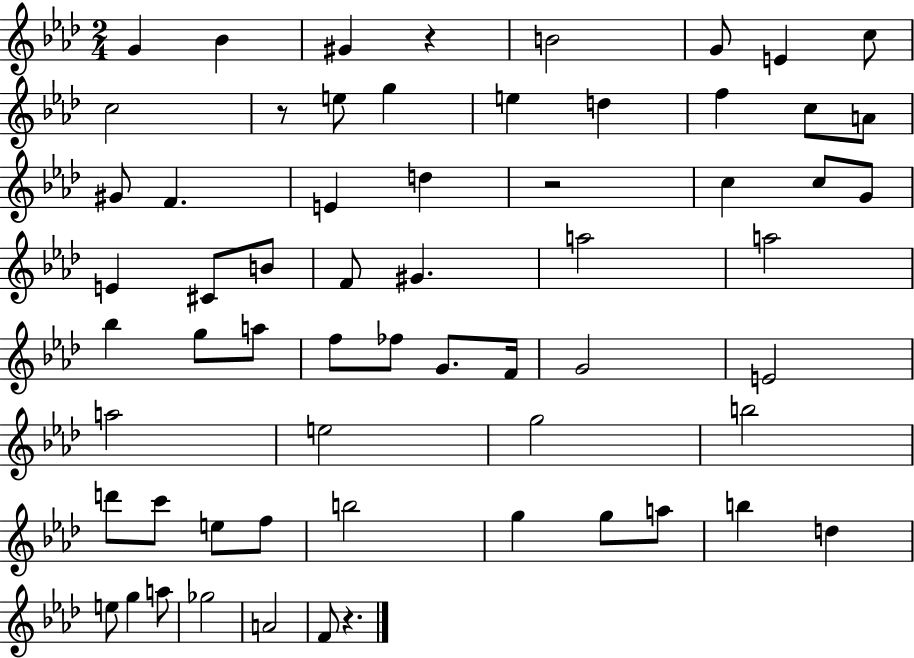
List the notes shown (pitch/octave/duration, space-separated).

G4/q Bb4/q G#4/q R/q B4/h G4/e E4/q C5/e C5/h R/e E5/e G5/q E5/q D5/q F5/q C5/e A4/e G#4/e F4/q. E4/q D5/q R/h C5/q C5/e G4/e E4/q C#4/e B4/e F4/e G#4/q. A5/h A5/h Bb5/q G5/e A5/e F5/e Fb5/e G4/e. F4/s G4/h E4/h A5/h E5/h G5/h B5/h D6/e C6/e E5/e F5/e B5/h G5/q G5/e A5/e B5/q D5/q E5/e G5/q A5/e Gb5/h A4/h F4/e R/q.